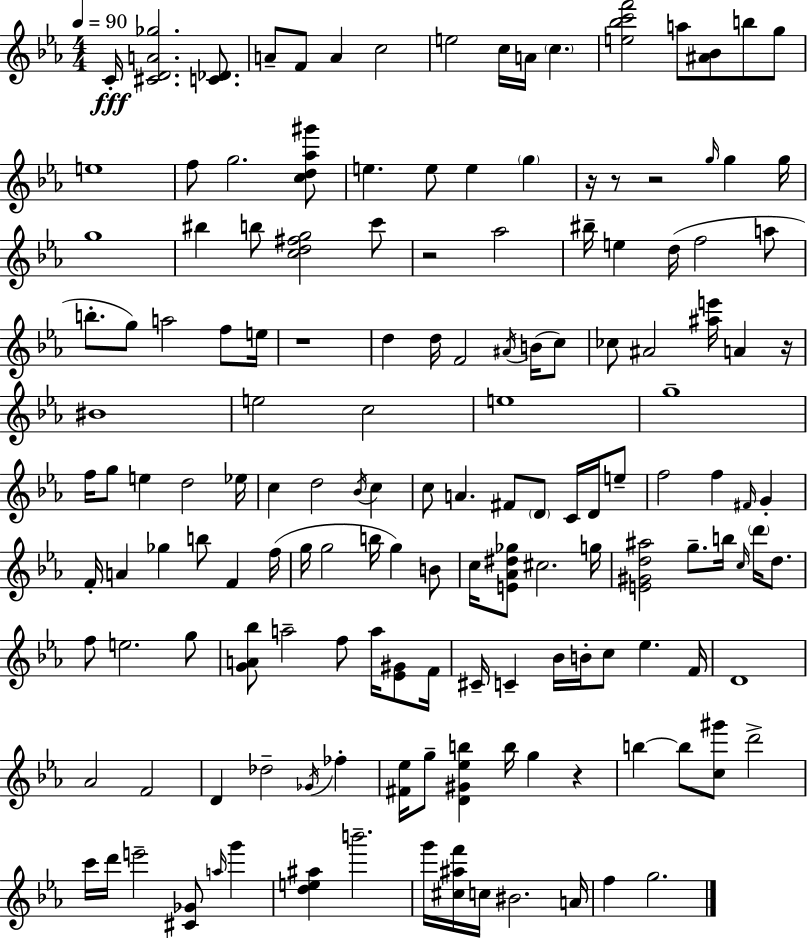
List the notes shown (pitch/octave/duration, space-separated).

C4/s [C#4,D4,A4,Gb5]/h. [C4,Db4]/e. A4/e F4/e A4/q C5/h E5/h C5/s A4/s C5/q. [E5,Bb5,C6,F6]/h A5/e [A#4,Bb4]/e B5/e G5/e E5/w F5/e G5/h. [C5,D5,Ab5,G#6]/e E5/q. E5/e E5/q G5/q R/s R/e R/h {G5/s} G5/q G5/s G5/w B#5/q B5/e [C5,D5,F#5,G5]/h C6/e R/h Ab5/h B#5/s E5/q D5/s F5/h A5/e B5/e. G5/e A5/h F5/e E5/s R/w D5/q D5/s F4/h {A#4/s} B4/s C5/e Cb5/e A#4/h [A#5,E6]/s A4/q R/s B#4/w E5/h C5/h E5/w G5/w F5/s G5/e E5/q D5/h Eb5/s C5/q D5/h {Bb4/s} C5/q C5/e A4/q. F#4/e D4/e C4/s D4/s E5/e F5/h F5/q {F#4/s} G4/q F4/s A4/q Gb5/q B5/e F4/q F5/s G5/s G5/h B5/s G5/q B4/e C5/s [E4,Ab4,D#5,Gb5]/e C#5/h. G5/s [E4,G#4,D5,A#5]/h G5/e. B5/s {C5/s} D6/s D5/e. F5/e E5/h. G5/e [G4,A4,Bb5]/e A5/h F5/e A5/s [Eb4,G#4]/e F4/s C#4/s C4/q Bb4/s B4/s C5/e Eb5/q. F4/s D4/w Ab4/h F4/h D4/q Db5/h {Gb4/s} Fb5/q [F#4,Eb5]/s G5/e [D4,G#4,Eb5,B5]/q B5/s G5/q R/q B5/q B5/e [C5,G#6]/e D6/h C6/s D6/s E6/h [C#4,Gb4]/e {A5/s} G6/q [D5,E5,A#5]/q B6/h. G6/s [C#5,A#5,F6]/s C5/s B#4/h. A4/s F5/q G5/h.